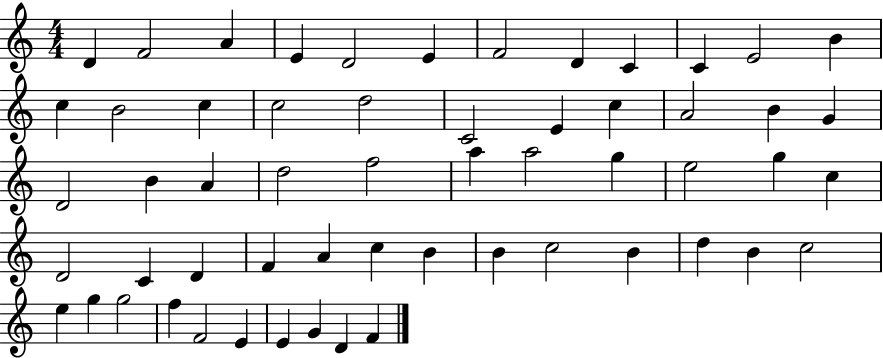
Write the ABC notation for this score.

X:1
T:
M:4/4
L:1/8
K:C
D2 F4 A2 | E2 D4 E2 | F4 D2 C2 | C2 E4 B2 |
c2 B4 c2 | c4 d4 | C4 E2 c2 | A4 B2 G2 |
D4 B2 A2 | d4 f4 | a2 a4 g2 | e4 g2 c2 |
D4 C2 D2 | F2 A2 c2 B2 | B2 c4 B2 | d2 B2 c4 |
e2 g2 g4 | f2 F4 E2 | E2 G2 D2 F2 |]